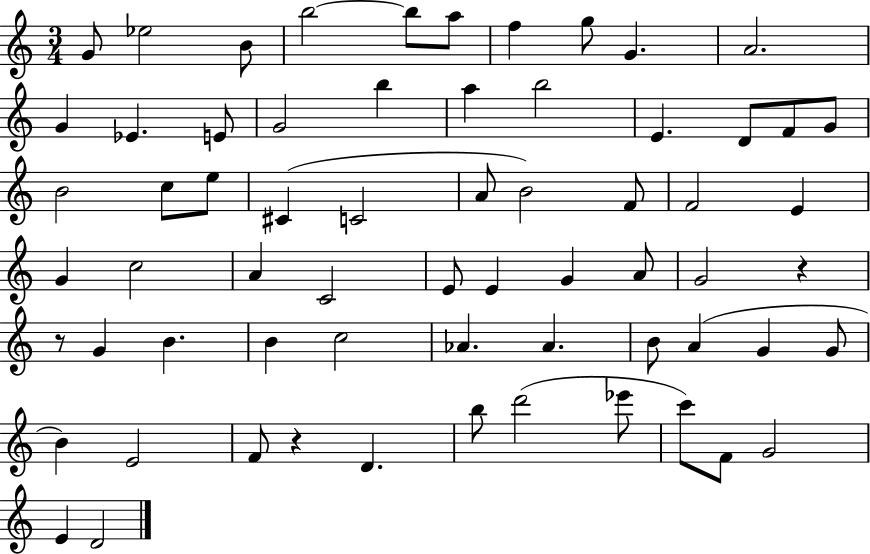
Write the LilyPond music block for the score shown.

{
  \clef treble
  \numericTimeSignature
  \time 3/4
  \key c \major
  g'8 ees''2 b'8 | b''2~ b''8 a''8 | f''4 g''8 g'4. | a'2. | \break g'4 ees'4. e'8 | g'2 b''4 | a''4 b''2 | e'4. d'8 f'8 g'8 | \break b'2 c''8 e''8 | cis'4( c'2 | a'8 b'2) f'8 | f'2 e'4 | \break g'4 c''2 | a'4 c'2 | e'8 e'4 g'4 a'8 | g'2 r4 | \break r8 g'4 b'4. | b'4 c''2 | aes'4. aes'4. | b'8 a'4( g'4 g'8 | \break b'4) e'2 | f'8 r4 d'4. | b''8 d'''2( ees'''8 | c'''8) f'8 g'2 | \break e'4 d'2 | \bar "|."
}